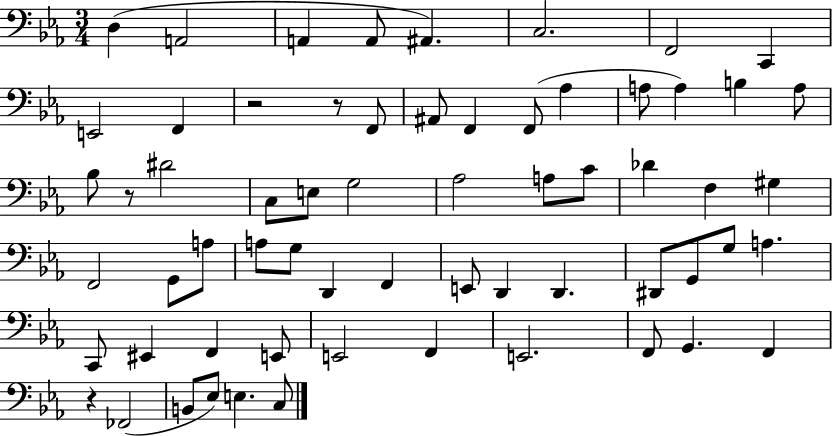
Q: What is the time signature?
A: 3/4